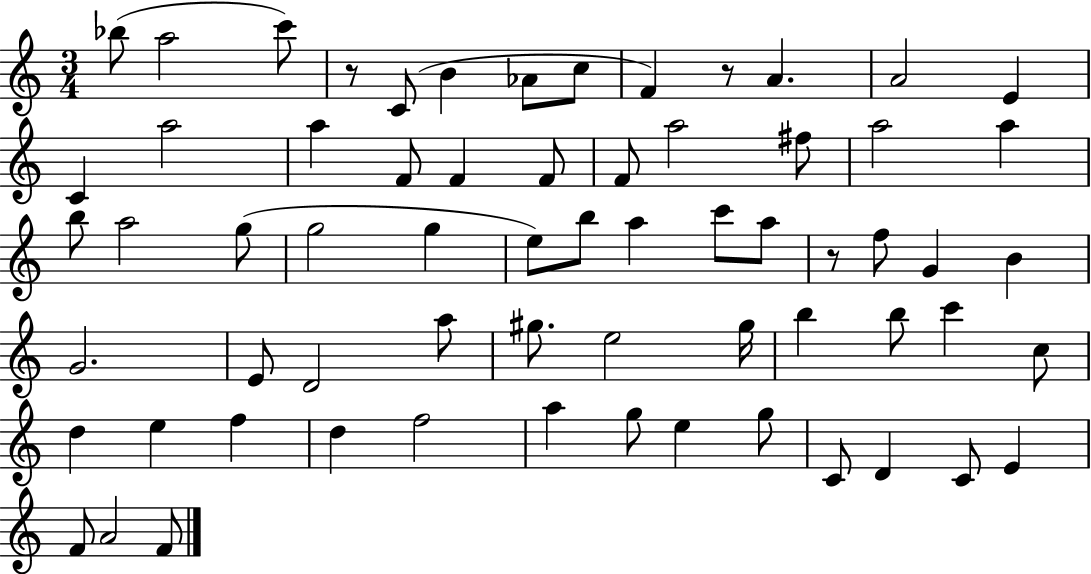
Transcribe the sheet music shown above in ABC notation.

X:1
T:
M:3/4
L:1/8
K:C
(_b a4 c') | z (C B2 _A c | F2) z A3 | A4 E2 |
C2 a4 | a2 F F2 F | F a4 ^f | a4 a2 |
b a4 (g | g4 g2 | e) b a2 c' a | z f G2 B2 |
G6 | E D4 a | ^g3/2 e4 ^g/2 | b2 b c'2 c |
d2 e2 f2 | d2 f4 | a2 g e2 g | C D2 C E2 |
F A4 F |]